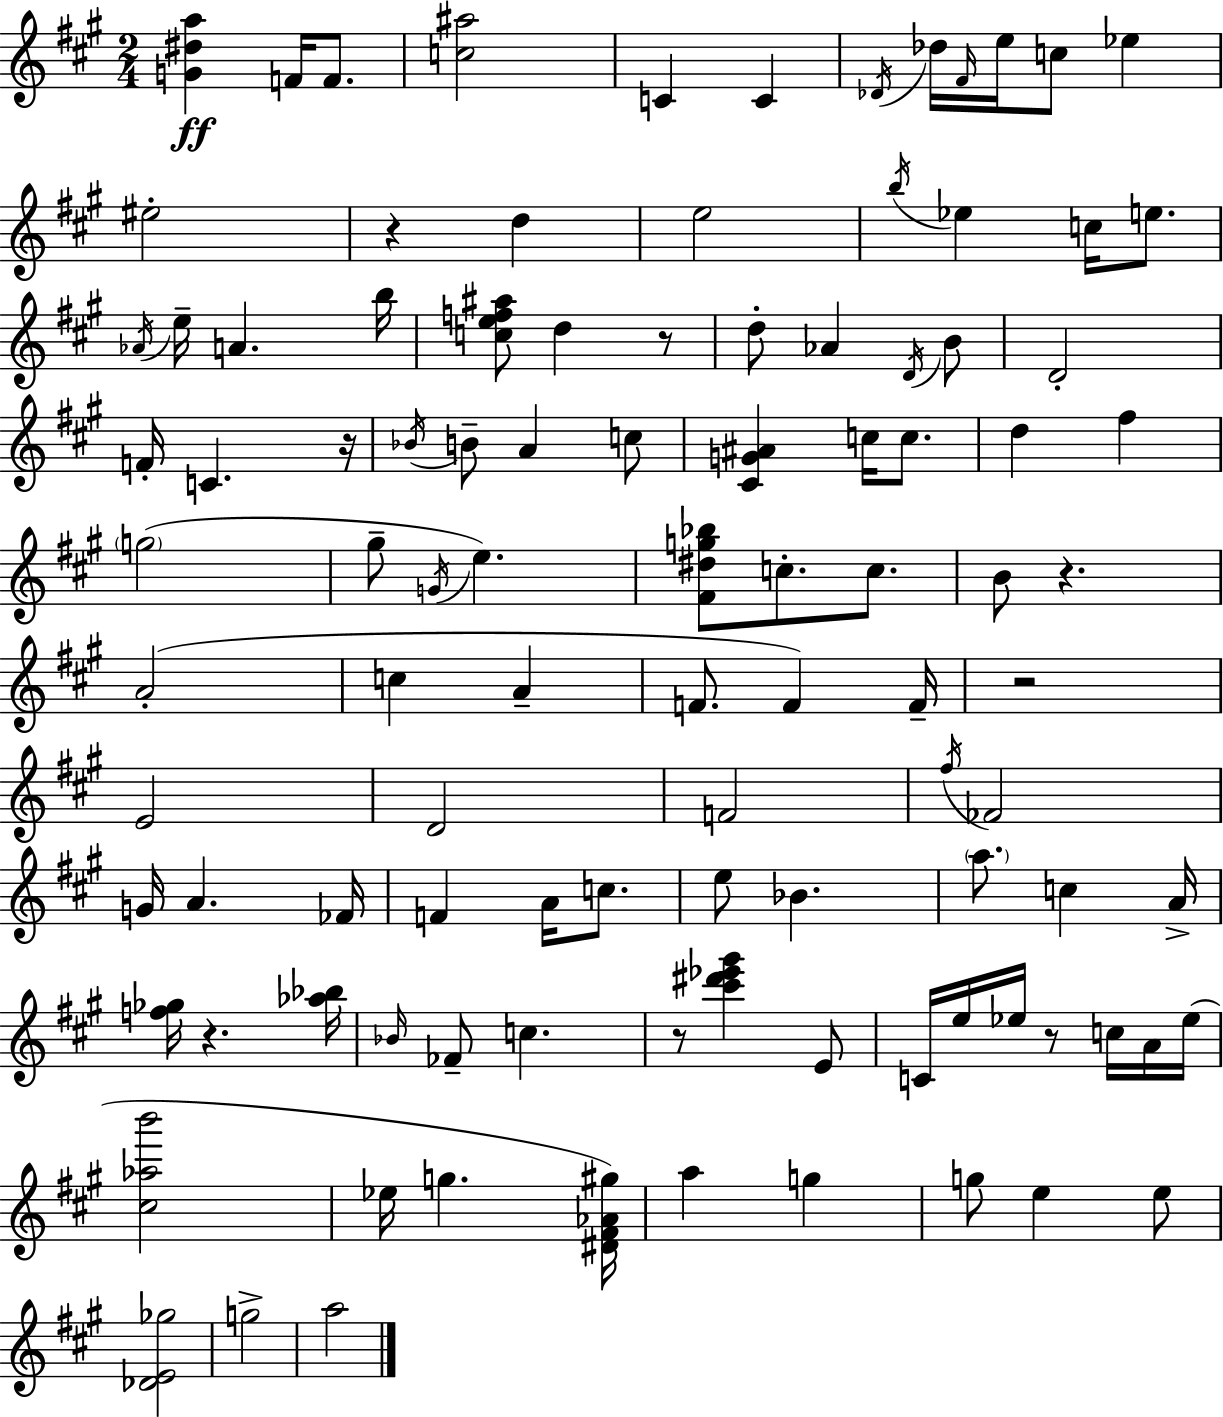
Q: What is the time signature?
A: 2/4